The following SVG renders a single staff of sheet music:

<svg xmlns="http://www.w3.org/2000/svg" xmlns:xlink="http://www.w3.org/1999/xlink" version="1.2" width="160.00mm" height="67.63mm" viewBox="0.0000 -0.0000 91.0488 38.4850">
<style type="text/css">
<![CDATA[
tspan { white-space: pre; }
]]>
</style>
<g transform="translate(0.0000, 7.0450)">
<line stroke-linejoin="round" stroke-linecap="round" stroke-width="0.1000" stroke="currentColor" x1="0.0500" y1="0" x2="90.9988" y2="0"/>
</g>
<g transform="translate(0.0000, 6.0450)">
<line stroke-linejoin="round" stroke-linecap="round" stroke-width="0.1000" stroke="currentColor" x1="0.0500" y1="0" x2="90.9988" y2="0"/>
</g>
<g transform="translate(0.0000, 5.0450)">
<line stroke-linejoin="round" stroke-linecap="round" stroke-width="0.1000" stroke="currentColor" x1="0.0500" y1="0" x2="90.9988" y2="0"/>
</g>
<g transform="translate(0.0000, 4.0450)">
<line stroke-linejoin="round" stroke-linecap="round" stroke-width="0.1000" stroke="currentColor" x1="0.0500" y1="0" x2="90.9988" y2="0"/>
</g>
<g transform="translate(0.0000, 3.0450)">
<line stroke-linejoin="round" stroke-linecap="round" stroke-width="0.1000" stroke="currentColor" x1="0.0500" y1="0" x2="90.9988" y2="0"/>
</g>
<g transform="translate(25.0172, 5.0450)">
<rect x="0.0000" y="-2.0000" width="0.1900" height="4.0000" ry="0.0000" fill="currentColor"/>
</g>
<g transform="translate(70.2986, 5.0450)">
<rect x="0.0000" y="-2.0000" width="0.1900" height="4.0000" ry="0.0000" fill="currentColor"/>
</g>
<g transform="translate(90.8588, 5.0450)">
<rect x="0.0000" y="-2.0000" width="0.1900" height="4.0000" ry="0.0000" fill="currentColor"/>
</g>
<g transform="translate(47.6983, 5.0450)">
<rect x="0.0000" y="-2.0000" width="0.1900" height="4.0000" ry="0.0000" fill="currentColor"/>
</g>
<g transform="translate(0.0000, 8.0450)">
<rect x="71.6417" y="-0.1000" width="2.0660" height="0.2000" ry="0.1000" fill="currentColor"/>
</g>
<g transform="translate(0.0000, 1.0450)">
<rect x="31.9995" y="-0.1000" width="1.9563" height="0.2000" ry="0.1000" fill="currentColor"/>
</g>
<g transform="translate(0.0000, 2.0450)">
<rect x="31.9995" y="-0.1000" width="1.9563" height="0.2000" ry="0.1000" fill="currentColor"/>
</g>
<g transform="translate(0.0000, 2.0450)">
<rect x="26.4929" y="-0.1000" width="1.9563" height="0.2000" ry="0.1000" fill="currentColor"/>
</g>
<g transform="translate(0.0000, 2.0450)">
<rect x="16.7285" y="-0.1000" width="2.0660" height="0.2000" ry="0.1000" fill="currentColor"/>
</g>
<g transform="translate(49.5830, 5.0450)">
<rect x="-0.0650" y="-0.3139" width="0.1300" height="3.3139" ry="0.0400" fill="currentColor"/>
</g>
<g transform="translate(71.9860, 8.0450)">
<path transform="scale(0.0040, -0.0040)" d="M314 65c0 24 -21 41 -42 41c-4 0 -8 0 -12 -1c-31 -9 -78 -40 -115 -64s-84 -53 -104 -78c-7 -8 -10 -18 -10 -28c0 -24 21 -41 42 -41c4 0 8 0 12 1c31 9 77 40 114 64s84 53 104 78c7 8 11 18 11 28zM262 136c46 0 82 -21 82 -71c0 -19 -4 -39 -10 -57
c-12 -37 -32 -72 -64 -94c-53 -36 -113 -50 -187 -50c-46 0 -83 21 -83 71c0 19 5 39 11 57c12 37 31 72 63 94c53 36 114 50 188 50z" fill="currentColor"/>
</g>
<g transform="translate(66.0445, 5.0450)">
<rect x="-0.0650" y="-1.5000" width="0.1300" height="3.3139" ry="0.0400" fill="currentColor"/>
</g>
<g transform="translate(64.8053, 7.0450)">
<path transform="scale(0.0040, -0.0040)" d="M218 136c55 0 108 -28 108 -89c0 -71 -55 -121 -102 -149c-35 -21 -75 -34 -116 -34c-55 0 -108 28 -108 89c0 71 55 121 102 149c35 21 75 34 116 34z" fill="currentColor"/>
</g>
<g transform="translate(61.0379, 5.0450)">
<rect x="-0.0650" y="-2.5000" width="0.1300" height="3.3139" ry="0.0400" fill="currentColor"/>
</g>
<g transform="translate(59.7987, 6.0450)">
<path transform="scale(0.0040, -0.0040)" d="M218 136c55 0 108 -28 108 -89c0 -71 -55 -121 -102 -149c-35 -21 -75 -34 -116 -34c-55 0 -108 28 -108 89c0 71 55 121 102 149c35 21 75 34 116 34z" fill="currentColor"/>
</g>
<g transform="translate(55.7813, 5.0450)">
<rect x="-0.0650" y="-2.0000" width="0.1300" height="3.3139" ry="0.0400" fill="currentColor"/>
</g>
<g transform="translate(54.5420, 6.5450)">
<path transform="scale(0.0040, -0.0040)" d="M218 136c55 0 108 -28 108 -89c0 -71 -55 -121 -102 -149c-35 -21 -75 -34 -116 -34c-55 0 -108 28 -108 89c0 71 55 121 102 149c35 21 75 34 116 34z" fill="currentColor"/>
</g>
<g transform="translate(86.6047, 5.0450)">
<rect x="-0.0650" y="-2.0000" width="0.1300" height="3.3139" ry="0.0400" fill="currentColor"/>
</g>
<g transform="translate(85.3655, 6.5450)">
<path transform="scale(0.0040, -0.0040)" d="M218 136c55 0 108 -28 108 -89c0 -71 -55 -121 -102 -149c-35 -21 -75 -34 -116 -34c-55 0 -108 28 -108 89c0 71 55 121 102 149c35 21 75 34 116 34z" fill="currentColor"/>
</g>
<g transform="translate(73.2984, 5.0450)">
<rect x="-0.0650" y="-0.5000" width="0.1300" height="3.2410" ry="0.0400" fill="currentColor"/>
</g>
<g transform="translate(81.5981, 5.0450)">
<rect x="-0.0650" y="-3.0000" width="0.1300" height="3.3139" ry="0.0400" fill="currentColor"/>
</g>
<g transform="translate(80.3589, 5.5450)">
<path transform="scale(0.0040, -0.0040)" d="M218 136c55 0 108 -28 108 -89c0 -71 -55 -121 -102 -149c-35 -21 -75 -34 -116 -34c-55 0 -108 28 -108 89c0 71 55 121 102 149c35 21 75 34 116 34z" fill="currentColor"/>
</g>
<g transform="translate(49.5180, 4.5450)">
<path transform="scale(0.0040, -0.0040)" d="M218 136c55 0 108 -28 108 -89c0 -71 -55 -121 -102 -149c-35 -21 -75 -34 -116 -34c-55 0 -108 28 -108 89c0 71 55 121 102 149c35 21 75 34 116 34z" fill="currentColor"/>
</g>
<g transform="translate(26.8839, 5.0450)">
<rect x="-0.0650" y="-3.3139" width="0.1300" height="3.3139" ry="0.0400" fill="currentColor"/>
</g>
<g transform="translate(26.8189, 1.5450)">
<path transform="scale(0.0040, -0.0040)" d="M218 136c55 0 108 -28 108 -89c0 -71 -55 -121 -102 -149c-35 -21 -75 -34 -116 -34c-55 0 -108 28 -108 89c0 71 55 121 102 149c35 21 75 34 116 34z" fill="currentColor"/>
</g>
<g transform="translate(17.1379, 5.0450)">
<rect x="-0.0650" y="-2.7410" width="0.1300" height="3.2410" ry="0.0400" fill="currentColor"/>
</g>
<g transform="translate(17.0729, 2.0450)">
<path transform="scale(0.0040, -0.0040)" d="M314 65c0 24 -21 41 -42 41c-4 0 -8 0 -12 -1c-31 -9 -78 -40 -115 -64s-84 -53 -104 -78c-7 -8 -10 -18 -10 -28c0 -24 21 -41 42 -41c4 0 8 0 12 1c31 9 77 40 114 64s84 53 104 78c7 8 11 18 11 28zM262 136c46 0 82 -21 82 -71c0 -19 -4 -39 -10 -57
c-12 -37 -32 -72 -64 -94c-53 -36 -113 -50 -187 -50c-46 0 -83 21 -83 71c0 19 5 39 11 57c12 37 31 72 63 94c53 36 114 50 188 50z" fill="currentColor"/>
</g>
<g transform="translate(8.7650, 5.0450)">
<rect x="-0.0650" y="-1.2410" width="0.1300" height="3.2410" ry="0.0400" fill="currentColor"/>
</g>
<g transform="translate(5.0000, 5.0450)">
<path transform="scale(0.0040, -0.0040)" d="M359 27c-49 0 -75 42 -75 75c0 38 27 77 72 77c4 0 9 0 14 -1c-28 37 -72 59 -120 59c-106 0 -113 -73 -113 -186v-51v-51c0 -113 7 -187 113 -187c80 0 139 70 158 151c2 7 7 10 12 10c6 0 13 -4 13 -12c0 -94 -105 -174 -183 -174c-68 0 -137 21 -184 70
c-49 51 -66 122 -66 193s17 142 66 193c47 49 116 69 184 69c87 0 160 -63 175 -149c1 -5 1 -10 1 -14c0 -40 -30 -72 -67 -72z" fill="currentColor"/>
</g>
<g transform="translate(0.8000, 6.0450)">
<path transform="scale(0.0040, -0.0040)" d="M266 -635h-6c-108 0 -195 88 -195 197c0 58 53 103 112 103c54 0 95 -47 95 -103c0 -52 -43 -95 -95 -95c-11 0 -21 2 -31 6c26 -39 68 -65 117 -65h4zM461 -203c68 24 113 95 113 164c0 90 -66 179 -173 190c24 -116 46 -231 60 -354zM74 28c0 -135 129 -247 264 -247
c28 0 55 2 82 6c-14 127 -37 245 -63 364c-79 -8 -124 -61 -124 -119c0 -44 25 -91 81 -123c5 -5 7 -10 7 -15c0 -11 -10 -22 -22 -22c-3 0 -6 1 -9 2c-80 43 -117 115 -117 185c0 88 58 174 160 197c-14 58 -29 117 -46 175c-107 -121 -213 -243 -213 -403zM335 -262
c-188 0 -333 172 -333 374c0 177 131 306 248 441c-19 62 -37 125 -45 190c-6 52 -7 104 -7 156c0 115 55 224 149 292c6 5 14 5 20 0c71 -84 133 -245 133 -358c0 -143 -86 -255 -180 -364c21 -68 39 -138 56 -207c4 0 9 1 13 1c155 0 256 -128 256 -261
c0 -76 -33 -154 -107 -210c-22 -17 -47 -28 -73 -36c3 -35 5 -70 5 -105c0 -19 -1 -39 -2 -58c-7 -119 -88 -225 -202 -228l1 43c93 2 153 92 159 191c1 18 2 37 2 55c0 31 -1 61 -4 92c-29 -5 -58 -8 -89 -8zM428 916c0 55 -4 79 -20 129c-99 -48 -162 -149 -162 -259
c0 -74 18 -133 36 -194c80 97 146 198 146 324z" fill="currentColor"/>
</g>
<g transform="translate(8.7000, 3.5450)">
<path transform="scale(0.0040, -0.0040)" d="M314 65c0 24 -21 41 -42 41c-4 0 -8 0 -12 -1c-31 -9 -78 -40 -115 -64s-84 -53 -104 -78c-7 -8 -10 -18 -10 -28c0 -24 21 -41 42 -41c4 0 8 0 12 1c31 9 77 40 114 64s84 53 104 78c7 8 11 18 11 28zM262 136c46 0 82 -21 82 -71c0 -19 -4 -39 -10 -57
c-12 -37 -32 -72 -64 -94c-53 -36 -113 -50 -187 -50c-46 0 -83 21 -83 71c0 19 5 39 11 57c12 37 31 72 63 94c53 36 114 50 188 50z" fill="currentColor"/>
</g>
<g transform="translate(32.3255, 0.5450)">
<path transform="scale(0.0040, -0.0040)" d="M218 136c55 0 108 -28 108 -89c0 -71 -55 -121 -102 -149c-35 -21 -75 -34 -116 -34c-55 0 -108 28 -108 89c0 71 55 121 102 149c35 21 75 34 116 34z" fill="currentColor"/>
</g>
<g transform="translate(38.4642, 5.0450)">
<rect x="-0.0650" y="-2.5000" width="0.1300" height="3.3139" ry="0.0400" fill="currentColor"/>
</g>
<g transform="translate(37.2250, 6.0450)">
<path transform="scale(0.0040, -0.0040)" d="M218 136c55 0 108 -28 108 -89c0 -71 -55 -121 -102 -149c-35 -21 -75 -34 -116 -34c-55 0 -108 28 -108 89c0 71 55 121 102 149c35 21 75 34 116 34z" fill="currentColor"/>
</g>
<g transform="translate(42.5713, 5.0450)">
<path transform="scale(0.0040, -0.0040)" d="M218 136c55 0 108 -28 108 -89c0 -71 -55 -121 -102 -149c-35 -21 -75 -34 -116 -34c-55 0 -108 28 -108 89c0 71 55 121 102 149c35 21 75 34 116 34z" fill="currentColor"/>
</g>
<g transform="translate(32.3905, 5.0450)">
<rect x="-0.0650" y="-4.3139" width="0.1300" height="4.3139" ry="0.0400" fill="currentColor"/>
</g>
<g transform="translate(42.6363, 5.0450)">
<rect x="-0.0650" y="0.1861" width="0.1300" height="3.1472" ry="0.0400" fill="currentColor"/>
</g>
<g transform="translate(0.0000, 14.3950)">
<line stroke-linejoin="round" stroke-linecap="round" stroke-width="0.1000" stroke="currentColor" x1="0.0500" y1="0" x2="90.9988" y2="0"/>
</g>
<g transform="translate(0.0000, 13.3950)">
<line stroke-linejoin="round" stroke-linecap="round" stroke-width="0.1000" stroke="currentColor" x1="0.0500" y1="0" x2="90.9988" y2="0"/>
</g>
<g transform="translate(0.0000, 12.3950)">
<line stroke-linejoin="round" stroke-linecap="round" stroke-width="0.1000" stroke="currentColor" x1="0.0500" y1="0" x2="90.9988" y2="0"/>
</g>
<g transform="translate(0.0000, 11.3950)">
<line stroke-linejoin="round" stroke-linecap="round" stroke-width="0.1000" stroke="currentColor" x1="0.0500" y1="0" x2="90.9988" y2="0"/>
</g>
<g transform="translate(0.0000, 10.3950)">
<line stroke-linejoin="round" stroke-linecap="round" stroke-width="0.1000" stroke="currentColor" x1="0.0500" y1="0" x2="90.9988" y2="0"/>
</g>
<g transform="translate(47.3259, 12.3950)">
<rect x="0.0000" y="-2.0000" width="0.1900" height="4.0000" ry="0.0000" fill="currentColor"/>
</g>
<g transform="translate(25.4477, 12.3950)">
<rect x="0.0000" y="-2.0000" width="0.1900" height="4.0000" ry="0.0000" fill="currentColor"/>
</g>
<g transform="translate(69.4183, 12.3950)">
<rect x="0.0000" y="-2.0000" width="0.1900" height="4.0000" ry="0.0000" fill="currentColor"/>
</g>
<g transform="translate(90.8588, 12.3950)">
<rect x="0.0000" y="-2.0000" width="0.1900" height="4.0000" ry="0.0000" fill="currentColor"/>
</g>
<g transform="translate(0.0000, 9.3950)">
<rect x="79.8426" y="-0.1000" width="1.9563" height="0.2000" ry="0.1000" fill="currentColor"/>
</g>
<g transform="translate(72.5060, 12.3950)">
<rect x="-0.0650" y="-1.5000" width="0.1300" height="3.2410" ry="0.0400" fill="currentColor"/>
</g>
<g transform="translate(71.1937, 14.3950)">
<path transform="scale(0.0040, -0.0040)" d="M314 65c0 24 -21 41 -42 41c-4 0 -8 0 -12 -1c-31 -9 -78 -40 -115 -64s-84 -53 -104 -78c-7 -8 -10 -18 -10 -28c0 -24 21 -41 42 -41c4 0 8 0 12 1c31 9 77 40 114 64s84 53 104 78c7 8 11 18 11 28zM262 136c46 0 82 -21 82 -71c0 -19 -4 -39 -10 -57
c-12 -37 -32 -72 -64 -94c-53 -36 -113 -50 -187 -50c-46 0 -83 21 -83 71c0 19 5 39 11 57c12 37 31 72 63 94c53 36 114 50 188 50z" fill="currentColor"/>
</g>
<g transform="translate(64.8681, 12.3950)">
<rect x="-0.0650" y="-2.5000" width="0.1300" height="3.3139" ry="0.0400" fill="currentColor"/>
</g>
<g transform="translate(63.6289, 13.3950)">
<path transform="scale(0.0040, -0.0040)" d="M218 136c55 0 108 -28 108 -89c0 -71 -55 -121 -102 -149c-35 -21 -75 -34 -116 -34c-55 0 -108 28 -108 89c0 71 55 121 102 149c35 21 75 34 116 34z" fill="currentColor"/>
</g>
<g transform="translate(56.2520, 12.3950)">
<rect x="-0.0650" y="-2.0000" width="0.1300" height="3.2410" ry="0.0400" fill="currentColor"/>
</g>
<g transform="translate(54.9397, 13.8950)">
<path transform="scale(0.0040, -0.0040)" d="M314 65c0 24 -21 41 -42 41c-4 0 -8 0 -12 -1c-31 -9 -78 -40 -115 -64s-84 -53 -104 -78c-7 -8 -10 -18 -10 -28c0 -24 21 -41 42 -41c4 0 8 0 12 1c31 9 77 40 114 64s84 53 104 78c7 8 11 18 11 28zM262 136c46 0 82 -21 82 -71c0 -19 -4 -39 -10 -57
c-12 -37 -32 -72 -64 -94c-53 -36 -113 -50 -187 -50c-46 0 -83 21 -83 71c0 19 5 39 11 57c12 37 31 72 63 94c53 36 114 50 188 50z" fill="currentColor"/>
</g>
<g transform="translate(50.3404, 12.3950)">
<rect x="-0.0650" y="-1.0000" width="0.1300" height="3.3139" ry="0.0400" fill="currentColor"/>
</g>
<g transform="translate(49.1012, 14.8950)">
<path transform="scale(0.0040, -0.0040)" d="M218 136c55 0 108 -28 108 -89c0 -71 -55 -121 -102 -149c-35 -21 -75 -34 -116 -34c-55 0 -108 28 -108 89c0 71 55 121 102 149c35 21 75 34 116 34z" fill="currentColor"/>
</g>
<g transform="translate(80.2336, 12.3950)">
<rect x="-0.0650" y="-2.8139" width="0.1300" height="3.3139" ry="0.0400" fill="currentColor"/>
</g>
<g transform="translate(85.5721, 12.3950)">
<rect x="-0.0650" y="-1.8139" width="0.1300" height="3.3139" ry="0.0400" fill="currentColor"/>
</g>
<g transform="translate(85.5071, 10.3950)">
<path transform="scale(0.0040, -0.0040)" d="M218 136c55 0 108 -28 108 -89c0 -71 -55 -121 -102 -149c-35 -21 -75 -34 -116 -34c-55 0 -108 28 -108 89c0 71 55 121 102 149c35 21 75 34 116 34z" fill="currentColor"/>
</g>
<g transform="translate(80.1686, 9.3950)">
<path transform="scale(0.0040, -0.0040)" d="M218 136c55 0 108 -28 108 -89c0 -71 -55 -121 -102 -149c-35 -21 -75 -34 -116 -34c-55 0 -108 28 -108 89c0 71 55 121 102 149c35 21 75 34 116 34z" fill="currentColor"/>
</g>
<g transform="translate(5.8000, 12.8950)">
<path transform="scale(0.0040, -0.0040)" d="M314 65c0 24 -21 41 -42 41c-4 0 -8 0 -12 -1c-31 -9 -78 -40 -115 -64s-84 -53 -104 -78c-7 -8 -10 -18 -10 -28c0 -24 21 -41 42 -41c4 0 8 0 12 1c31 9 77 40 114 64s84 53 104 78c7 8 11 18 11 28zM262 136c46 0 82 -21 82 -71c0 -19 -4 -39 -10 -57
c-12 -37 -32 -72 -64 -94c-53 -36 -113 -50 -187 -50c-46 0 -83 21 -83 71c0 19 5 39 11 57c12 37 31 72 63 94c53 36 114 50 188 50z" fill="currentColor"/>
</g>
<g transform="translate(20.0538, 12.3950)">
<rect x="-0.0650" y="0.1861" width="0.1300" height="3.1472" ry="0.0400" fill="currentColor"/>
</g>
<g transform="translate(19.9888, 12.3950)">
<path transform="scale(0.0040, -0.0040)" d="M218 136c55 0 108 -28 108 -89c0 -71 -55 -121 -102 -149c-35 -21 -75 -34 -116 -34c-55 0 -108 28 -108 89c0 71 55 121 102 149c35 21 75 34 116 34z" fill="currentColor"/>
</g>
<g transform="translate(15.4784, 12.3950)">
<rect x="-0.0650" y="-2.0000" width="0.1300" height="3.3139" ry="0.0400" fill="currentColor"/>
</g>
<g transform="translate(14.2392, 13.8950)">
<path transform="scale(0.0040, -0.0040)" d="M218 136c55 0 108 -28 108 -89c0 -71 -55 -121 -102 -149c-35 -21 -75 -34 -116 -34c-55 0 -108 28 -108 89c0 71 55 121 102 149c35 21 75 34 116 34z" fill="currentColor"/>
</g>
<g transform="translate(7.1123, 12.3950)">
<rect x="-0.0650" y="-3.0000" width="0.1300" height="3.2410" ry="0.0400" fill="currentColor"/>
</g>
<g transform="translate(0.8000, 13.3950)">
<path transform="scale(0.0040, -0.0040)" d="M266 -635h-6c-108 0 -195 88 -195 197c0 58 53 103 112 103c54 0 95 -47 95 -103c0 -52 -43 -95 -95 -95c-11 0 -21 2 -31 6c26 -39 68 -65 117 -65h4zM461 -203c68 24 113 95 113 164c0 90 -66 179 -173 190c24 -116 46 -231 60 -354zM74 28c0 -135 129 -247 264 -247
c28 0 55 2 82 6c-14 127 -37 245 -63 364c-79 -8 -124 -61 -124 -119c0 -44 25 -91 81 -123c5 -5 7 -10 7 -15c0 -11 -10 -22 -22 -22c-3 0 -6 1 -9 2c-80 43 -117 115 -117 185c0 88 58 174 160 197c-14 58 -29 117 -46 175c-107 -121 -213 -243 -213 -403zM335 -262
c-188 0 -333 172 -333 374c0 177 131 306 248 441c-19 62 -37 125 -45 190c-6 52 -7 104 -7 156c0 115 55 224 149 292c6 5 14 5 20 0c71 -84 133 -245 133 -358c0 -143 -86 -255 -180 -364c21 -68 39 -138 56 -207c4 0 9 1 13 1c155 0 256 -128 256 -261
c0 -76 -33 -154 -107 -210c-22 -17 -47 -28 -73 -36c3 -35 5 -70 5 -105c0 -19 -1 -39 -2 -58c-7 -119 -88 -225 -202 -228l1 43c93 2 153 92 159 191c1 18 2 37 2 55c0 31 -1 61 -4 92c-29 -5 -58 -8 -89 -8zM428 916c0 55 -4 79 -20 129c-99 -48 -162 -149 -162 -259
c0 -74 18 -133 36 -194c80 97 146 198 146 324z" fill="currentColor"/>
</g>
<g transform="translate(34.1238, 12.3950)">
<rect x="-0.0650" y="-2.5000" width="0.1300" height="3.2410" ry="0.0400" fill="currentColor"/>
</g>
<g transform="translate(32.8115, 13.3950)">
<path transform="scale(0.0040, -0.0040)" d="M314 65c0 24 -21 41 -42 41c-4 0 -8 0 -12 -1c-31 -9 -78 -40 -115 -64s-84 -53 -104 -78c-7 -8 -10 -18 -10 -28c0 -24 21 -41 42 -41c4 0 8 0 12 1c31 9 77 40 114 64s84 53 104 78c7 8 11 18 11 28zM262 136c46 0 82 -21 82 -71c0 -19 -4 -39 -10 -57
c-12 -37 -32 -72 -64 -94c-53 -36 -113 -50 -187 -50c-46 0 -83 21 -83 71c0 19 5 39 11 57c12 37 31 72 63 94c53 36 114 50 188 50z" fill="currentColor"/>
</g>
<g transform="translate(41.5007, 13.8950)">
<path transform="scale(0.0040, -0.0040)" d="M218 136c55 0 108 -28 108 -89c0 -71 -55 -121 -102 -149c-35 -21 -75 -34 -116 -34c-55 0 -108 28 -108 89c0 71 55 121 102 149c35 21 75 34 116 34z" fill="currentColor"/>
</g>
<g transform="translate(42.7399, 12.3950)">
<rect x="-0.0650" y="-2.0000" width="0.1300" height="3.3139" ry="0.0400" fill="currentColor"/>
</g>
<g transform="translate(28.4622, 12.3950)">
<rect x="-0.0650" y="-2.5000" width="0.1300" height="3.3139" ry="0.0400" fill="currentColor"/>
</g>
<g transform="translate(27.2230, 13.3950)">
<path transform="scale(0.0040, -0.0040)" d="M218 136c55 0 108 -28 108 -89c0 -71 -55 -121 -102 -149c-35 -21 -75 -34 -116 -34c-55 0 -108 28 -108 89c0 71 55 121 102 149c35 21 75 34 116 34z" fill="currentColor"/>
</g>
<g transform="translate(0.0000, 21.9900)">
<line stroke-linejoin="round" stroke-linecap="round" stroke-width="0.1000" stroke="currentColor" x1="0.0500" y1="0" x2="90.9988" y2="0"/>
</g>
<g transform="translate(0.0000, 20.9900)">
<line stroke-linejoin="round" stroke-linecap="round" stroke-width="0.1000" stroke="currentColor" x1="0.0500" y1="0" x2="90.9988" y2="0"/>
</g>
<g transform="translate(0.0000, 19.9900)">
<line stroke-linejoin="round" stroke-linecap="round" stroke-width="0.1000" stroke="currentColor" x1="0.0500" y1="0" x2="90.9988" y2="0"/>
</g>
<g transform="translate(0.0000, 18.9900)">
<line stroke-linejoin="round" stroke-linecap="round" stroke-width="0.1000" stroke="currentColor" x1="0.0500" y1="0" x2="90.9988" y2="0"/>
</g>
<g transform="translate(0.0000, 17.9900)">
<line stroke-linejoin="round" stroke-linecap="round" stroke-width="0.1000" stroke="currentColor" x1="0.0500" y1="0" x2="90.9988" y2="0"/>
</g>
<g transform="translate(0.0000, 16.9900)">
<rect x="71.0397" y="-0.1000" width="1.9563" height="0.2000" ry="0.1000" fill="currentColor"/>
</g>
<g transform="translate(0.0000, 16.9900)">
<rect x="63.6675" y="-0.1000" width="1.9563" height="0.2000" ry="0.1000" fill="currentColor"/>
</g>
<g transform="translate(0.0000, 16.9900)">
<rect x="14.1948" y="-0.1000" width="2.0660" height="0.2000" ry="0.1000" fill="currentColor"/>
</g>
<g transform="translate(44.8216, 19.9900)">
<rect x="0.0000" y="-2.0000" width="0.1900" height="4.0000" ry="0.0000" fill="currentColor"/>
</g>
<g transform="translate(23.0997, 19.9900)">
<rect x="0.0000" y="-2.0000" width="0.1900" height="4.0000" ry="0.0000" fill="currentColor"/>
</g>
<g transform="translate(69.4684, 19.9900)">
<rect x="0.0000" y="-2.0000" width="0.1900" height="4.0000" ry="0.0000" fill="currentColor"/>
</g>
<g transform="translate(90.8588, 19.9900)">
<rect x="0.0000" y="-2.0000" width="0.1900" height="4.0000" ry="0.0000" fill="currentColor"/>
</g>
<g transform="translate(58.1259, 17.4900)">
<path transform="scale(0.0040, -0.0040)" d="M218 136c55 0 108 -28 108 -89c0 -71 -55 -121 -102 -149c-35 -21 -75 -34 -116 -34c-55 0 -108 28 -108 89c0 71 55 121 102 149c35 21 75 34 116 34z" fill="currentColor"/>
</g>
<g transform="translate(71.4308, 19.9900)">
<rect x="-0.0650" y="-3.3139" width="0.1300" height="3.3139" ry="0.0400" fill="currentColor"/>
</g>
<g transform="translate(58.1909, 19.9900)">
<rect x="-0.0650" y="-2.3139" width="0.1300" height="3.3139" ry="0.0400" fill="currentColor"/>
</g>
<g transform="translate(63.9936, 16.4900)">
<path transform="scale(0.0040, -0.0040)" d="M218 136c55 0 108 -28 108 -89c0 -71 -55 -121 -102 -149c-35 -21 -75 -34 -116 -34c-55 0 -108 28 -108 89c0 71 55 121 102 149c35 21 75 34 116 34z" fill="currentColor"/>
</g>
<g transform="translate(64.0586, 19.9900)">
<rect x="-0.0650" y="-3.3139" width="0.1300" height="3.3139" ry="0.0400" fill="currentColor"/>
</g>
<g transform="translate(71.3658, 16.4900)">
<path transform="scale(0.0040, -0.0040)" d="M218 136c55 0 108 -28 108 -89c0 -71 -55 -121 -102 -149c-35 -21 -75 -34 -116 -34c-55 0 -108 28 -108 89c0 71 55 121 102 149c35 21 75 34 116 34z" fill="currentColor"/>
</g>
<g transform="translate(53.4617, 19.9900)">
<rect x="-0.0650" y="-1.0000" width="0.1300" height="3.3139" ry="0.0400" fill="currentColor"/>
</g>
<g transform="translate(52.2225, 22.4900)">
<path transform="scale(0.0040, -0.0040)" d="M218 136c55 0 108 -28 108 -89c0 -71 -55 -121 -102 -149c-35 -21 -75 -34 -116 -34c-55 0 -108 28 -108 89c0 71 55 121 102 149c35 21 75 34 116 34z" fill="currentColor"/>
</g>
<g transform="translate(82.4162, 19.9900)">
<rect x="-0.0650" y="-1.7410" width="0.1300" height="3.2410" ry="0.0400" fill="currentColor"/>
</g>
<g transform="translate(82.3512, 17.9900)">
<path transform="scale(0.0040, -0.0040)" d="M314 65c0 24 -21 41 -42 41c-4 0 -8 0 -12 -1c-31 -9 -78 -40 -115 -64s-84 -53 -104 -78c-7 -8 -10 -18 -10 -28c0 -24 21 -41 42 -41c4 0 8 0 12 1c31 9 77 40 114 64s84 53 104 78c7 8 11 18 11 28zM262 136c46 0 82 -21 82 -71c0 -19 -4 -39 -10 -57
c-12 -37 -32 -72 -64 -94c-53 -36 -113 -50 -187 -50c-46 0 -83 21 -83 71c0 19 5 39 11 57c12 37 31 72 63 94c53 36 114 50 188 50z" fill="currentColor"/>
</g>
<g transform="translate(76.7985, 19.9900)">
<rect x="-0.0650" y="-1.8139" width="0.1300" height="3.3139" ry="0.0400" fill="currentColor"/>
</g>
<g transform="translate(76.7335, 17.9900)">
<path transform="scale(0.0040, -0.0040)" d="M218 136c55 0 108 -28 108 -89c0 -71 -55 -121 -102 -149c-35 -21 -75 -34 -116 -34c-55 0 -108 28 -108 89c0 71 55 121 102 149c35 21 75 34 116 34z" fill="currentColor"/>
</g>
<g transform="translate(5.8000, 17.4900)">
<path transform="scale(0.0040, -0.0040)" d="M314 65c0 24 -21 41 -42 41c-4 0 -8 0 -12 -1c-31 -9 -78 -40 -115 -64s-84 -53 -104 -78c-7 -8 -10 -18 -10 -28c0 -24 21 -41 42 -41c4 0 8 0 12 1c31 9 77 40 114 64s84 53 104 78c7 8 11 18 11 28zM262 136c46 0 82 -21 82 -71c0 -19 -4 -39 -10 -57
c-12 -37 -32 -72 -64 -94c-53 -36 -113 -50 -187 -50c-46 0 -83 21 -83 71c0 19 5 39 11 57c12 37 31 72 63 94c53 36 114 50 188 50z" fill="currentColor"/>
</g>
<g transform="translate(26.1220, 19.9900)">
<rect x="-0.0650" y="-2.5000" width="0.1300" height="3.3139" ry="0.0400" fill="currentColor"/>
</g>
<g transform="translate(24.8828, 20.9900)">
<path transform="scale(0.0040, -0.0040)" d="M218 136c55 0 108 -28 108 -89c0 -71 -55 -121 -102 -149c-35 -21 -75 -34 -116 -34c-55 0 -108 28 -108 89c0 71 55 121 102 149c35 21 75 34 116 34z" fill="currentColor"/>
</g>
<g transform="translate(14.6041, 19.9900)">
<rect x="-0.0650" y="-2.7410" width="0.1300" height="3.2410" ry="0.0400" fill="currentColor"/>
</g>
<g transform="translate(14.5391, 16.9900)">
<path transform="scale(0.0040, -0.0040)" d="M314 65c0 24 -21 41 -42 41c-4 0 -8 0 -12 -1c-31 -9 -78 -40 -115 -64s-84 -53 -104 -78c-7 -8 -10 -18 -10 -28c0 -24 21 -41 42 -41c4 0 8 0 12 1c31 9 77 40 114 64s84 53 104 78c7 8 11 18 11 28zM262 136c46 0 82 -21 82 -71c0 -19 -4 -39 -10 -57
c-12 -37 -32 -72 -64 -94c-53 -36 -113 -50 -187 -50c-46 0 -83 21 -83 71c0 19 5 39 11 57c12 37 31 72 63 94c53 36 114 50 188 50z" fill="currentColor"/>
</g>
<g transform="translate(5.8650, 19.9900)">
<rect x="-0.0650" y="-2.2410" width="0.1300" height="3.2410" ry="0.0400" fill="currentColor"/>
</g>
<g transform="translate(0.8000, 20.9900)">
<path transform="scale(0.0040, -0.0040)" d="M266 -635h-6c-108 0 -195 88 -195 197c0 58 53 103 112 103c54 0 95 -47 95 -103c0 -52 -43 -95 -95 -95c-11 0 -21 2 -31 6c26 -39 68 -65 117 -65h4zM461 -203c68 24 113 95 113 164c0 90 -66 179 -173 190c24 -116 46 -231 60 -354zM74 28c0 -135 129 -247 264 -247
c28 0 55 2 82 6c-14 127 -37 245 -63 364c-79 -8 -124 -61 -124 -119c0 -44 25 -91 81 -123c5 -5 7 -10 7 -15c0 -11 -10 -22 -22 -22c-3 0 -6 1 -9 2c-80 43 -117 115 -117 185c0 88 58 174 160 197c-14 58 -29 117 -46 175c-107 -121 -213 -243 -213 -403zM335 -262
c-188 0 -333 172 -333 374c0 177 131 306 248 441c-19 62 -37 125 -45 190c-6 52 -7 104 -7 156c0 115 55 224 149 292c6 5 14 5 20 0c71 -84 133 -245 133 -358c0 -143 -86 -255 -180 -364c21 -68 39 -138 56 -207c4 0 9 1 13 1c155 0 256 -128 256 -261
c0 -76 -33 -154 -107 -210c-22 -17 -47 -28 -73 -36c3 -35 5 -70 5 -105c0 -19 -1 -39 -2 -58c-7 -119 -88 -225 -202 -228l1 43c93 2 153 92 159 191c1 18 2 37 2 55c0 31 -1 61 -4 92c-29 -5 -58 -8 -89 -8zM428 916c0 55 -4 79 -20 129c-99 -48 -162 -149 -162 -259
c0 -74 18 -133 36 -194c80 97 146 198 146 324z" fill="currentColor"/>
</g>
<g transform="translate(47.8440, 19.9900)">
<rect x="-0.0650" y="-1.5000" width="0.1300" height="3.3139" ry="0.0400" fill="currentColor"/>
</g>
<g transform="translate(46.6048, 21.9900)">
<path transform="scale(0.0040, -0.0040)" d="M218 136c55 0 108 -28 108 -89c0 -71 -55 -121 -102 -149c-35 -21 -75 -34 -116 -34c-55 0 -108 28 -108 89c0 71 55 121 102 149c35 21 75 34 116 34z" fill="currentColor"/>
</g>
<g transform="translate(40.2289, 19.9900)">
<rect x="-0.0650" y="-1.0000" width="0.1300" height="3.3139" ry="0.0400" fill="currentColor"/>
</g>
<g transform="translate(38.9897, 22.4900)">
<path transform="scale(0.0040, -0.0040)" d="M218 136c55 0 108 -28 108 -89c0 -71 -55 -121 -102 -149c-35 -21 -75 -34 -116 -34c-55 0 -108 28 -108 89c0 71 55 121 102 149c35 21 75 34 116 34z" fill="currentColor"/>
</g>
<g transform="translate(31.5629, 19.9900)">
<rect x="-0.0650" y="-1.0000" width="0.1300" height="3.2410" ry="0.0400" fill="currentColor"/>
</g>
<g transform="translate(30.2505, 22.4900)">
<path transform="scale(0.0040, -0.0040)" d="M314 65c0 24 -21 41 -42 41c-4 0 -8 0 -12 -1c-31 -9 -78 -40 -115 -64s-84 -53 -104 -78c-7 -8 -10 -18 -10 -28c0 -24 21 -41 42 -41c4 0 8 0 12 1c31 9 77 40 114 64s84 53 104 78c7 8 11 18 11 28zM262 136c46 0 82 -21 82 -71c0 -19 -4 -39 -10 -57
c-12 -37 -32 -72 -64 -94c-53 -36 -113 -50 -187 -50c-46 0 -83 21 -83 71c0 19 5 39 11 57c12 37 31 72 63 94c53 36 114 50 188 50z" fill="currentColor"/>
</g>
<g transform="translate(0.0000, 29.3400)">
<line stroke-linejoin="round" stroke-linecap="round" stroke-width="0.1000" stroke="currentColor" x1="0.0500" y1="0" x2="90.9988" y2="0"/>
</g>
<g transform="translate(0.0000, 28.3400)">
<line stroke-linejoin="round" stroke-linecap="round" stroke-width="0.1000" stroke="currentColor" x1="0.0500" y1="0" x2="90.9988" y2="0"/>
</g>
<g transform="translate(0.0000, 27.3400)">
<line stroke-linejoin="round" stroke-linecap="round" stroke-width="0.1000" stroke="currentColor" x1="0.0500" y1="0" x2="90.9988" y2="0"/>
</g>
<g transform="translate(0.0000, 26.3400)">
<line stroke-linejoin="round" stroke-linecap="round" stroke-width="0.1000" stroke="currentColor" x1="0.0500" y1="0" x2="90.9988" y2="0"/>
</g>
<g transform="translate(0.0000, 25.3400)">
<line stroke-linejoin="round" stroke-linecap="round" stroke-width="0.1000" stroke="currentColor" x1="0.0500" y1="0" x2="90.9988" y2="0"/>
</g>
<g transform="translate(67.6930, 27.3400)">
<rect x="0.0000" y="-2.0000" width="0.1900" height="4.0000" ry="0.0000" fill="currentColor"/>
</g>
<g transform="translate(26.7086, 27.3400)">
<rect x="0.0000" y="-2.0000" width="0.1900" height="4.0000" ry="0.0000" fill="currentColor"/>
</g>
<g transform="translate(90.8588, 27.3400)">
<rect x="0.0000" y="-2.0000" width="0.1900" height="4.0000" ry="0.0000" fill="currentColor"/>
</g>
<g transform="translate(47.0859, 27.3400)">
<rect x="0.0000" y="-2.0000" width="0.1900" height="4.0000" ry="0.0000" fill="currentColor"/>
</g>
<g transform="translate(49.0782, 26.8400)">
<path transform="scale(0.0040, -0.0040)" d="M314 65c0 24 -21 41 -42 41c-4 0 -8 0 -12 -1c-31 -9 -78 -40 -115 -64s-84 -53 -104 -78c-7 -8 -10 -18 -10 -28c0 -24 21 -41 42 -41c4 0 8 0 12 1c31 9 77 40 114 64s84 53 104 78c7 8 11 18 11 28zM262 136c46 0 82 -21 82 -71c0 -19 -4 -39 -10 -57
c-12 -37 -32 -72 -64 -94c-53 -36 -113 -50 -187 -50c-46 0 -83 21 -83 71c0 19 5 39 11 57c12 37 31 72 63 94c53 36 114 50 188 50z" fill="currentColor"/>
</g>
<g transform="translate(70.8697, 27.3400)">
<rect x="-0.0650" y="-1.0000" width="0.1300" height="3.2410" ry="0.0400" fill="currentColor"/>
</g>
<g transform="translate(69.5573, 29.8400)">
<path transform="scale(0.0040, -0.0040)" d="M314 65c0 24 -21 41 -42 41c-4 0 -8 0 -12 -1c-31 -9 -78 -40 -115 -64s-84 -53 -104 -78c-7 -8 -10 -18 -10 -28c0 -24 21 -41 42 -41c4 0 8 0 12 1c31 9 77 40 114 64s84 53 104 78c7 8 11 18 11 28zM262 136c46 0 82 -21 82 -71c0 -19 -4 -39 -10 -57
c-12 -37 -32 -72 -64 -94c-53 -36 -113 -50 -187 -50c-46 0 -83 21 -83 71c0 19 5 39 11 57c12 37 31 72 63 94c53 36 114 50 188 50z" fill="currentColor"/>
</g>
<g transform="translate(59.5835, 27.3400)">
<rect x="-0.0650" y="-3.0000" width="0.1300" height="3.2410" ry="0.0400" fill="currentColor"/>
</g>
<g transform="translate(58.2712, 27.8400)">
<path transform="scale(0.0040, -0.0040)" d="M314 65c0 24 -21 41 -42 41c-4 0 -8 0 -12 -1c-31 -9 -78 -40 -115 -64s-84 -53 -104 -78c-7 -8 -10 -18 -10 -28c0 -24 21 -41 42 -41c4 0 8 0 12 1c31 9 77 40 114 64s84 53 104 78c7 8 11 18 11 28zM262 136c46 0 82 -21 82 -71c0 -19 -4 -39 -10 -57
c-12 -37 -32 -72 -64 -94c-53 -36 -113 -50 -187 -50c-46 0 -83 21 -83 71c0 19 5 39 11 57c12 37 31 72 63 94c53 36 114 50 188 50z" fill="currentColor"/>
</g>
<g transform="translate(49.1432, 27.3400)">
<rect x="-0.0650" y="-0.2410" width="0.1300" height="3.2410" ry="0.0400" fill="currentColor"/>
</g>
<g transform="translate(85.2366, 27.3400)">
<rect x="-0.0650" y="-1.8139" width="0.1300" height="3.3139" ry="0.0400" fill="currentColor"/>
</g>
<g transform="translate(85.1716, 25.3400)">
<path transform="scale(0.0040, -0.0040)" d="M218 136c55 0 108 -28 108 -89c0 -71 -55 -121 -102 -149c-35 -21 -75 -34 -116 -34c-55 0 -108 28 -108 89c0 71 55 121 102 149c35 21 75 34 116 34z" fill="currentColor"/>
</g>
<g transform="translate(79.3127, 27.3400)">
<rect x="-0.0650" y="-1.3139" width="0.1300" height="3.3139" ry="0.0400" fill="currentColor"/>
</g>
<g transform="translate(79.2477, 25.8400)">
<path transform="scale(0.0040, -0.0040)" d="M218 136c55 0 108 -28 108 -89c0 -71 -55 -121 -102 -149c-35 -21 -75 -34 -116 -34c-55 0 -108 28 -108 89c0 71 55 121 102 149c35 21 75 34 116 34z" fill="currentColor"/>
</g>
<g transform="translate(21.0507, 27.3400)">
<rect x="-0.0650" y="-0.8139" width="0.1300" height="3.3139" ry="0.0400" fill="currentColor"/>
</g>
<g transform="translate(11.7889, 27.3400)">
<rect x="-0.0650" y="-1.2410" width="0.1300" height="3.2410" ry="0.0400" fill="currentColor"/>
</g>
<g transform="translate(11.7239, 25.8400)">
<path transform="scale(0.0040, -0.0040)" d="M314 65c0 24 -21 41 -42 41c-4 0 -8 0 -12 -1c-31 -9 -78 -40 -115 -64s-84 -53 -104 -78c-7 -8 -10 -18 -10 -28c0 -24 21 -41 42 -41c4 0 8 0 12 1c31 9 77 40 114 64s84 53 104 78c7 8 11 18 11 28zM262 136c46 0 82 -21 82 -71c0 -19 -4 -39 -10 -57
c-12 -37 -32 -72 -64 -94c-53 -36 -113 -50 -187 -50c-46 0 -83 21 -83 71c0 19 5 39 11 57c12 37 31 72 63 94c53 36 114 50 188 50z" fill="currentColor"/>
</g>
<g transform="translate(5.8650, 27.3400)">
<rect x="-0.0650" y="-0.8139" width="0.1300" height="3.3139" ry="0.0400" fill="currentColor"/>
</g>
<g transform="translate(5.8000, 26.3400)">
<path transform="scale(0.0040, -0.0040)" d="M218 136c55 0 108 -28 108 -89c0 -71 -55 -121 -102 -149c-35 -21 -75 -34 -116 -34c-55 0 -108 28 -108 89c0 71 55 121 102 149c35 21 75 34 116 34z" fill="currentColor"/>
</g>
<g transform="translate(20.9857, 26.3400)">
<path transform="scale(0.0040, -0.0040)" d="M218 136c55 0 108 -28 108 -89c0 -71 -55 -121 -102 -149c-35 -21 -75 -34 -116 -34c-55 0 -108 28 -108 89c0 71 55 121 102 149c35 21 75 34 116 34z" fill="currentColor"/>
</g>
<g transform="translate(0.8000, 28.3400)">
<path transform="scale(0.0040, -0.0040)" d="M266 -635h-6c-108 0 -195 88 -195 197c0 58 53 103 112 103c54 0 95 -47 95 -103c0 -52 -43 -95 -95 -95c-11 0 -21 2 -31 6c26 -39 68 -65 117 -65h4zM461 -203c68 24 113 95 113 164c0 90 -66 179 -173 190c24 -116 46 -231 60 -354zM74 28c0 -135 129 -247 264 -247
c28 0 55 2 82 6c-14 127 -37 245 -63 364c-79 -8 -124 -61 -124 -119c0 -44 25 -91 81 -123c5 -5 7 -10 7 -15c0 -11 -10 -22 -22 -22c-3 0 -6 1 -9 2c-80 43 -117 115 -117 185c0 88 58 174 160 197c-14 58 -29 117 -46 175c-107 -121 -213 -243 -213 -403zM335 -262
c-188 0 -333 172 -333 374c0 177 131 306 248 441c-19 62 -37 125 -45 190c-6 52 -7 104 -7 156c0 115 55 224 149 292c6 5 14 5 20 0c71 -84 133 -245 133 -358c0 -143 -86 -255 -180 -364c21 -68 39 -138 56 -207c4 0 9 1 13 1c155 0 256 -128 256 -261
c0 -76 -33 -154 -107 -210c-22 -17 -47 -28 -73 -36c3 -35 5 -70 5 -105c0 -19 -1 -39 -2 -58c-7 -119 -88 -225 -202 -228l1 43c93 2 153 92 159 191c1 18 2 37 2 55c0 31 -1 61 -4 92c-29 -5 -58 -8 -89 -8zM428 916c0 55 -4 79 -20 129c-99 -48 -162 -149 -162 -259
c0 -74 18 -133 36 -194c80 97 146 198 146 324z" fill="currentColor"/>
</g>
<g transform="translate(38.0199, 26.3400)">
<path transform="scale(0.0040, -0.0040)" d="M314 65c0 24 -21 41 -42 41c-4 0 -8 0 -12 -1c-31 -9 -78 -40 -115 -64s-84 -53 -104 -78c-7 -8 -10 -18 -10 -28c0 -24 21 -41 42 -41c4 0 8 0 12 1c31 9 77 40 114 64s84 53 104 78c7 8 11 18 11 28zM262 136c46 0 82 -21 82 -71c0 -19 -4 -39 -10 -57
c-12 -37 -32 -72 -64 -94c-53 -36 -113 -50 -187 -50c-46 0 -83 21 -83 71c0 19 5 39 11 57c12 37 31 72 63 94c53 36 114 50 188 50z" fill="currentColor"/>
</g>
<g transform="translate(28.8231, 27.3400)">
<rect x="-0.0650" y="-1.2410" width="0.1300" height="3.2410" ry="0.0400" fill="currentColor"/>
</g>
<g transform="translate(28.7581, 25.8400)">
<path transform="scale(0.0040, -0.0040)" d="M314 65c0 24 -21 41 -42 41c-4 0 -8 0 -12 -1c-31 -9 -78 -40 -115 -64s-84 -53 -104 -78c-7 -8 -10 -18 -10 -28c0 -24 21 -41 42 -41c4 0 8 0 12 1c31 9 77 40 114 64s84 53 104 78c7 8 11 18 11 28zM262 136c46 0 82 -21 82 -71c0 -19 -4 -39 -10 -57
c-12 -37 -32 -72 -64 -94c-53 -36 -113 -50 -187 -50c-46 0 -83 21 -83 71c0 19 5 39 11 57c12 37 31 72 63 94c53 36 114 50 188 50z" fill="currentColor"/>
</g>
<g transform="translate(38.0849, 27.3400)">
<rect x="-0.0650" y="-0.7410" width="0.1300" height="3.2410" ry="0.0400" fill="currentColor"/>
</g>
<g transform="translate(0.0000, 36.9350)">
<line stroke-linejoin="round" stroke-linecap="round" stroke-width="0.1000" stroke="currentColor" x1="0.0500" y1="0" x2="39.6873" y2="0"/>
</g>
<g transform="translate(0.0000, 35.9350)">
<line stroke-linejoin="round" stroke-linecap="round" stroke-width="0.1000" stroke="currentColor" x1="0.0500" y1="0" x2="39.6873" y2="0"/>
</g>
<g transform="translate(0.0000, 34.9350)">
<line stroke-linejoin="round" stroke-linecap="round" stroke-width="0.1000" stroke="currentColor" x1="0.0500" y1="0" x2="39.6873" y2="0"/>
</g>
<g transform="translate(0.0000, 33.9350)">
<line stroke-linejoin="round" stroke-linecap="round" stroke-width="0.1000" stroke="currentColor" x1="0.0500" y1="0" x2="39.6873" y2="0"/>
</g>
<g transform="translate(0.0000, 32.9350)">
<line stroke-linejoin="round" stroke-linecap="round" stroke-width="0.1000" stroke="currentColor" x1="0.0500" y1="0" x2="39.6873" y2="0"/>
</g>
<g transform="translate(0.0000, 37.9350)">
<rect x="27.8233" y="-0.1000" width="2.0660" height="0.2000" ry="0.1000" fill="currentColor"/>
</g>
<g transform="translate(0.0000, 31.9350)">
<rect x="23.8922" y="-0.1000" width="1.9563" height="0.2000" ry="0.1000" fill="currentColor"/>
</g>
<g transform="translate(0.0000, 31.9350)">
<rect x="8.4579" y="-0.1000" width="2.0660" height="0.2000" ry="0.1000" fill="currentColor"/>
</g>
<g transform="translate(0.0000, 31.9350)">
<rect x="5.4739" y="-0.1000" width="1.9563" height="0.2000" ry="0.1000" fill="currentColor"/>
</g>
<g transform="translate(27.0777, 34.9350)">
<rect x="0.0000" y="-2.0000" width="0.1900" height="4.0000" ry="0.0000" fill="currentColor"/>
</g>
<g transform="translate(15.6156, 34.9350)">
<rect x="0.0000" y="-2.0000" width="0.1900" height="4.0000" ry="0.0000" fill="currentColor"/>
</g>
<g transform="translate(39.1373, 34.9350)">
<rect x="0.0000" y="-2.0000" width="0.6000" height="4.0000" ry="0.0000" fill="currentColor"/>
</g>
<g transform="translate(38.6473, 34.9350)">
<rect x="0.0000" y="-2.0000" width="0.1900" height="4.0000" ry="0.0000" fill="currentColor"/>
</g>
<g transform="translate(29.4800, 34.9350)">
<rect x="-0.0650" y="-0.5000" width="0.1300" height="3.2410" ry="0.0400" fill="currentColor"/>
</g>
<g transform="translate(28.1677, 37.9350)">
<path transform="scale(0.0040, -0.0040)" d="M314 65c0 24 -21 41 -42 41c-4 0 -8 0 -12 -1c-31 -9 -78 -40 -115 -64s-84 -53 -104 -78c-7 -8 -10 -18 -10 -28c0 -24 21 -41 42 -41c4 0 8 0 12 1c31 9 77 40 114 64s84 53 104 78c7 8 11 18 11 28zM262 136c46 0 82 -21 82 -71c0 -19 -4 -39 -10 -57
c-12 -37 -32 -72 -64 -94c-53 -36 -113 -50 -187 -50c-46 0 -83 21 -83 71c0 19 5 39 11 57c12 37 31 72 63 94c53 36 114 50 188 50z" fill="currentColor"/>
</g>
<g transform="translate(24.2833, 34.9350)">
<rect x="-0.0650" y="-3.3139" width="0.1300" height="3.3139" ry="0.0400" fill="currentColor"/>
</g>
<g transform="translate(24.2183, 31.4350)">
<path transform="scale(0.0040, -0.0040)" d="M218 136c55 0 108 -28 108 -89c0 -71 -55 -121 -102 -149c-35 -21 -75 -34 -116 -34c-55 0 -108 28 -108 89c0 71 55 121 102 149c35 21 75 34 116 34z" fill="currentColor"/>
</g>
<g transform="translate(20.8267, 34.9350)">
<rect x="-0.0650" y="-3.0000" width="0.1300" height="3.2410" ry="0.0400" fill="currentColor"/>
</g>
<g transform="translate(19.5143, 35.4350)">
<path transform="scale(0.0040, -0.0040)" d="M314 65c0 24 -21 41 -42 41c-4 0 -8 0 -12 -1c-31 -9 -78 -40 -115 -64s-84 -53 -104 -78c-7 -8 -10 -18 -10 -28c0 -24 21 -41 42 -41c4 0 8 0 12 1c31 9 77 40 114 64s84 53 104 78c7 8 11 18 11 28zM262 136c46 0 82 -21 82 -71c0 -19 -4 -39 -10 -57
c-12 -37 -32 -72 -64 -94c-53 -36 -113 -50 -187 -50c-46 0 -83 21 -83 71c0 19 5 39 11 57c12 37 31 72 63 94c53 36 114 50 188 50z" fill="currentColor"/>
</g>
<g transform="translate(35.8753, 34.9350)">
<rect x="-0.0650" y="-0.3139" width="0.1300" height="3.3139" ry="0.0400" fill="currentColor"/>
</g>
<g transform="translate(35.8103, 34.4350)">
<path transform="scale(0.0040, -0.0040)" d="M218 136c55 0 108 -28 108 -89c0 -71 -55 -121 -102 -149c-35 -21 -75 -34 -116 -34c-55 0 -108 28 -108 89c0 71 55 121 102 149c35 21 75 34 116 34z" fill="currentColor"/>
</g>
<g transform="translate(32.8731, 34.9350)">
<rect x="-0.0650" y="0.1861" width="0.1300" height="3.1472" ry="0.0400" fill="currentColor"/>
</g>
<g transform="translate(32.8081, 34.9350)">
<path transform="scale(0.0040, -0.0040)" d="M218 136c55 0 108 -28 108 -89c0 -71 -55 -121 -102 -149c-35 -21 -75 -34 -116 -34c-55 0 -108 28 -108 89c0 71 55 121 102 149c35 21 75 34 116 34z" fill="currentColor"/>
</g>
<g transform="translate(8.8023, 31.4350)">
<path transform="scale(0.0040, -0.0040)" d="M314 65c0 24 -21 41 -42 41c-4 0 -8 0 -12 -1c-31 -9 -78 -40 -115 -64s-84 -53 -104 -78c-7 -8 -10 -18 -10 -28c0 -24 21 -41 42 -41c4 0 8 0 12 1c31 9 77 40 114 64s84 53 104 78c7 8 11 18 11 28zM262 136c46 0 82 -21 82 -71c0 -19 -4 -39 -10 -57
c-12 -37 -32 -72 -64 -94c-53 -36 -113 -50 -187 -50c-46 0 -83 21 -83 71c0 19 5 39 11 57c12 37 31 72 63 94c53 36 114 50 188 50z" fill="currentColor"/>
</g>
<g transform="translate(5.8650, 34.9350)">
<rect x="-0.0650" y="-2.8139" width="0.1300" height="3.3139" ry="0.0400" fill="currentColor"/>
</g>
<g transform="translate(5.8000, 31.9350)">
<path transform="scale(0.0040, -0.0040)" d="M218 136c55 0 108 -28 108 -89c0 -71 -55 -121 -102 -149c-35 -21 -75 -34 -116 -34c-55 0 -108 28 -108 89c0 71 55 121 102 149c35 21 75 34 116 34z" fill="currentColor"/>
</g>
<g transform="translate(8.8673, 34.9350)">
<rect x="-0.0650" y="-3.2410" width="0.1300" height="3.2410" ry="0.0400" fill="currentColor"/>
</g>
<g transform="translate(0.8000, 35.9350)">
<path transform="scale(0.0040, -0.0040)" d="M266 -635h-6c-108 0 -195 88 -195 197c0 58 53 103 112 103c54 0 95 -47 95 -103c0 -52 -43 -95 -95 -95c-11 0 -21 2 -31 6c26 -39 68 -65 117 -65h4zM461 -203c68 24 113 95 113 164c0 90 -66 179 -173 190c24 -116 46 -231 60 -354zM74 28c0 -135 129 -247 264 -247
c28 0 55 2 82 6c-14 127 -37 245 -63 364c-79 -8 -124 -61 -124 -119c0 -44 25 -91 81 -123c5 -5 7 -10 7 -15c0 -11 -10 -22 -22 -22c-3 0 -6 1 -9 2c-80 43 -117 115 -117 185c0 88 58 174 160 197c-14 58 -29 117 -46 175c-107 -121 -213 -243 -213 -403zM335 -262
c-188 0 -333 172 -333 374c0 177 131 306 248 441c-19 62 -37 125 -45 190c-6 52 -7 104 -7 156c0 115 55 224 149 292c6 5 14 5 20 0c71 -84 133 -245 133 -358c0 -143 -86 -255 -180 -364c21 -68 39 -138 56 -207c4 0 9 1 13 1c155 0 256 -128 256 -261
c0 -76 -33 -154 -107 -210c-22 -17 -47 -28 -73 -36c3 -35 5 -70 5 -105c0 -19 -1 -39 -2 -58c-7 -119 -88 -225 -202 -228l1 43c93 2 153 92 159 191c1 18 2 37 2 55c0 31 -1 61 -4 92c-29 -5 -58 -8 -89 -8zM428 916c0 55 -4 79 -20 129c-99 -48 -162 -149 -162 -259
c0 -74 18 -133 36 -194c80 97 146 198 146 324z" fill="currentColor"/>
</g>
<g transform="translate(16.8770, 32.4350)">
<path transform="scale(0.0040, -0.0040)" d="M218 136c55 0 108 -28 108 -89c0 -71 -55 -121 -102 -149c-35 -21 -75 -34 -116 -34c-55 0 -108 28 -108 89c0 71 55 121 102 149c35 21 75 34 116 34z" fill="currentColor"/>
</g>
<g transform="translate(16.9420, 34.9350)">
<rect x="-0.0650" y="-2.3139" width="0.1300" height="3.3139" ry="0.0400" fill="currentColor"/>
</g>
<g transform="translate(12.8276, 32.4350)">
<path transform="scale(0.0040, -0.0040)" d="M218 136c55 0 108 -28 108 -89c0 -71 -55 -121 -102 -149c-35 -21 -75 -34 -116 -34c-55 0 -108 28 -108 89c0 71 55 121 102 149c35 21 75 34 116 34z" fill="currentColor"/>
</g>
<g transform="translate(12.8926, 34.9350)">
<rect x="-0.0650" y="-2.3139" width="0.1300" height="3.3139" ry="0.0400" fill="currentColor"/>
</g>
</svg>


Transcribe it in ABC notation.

X:1
T:
M:C
L:1/8
K:C
e4 a4 | b2 d'2 G2 B2 | c2 F2 G2 E2 | C4 A2 F2 |
A4 F2 B2 | G2 G4 F2 | D2 F4 G2 | E4 a2 f2 |
g4 a4 | G2 D4 D2 | E2 D2 g2 b2 | b2 f2 f4 |
d2 e4 d2 | e4 d4 | c4 A4 | D4 e2 f2 |
a2 b4 g2 | g2 A4 b2 | C4 B2 c2 |]